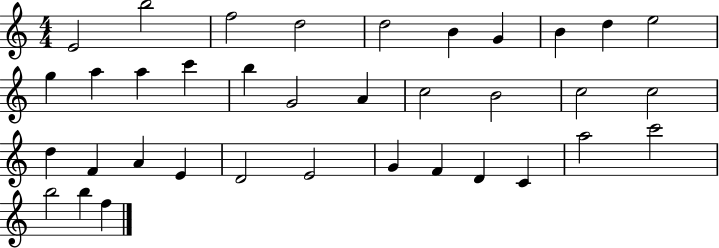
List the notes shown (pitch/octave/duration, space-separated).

E4/h B5/h F5/h D5/h D5/h B4/q G4/q B4/q D5/q E5/h G5/q A5/q A5/q C6/q B5/q G4/h A4/q C5/h B4/h C5/h C5/h D5/q F4/q A4/q E4/q D4/h E4/h G4/q F4/q D4/q C4/q A5/h C6/h B5/h B5/q F5/q